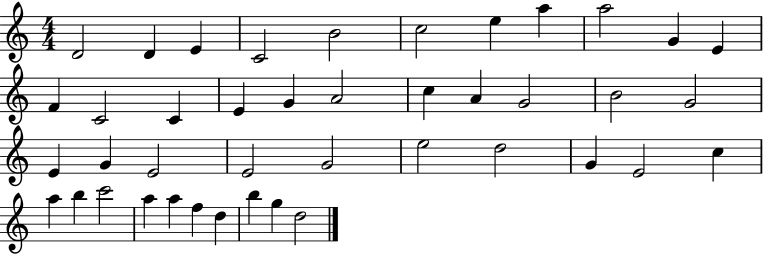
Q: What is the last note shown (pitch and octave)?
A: D5